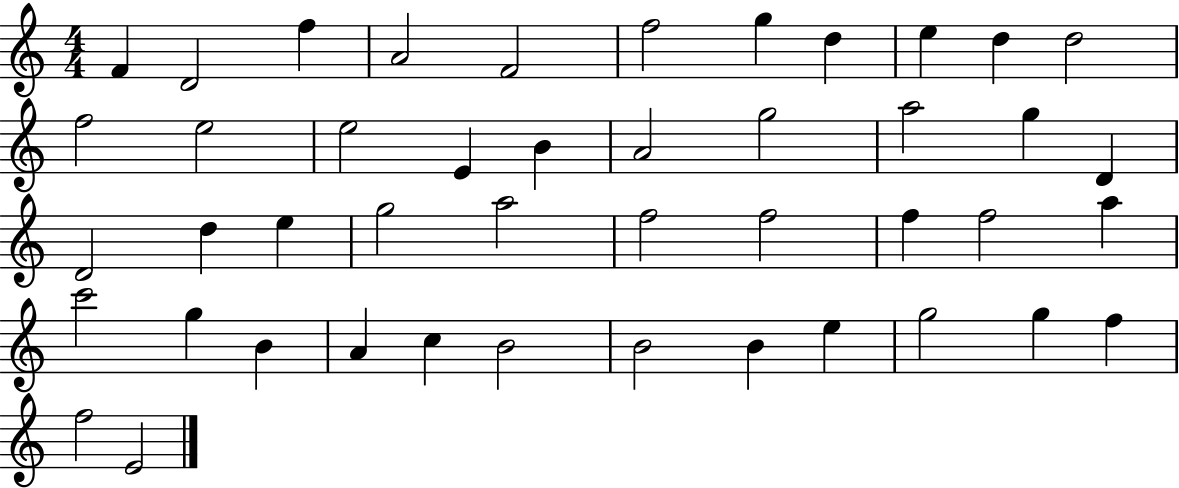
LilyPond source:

{
  \clef treble
  \numericTimeSignature
  \time 4/4
  \key c \major
  f'4 d'2 f''4 | a'2 f'2 | f''2 g''4 d''4 | e''4 d''4 d''2 | \break f''2 e''2 | e''2 e'4 b'4 | a'2 g''2 | a''2 g''4 d'4 | \break d'2 d''4 e''4 | g''2 a''2 | f''2 f''2 | f''4 f''2 a''4 | \break c'''2 g''4 b'4 | a'4 c''4 b'2 | b'2 b'4 e''4 | g''2 g''4 f''4 | \break f''2 e'2 | \bar "|."
}